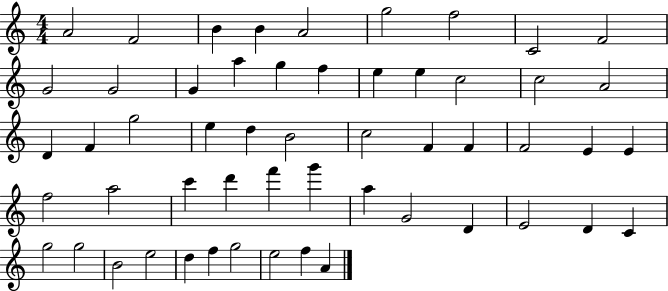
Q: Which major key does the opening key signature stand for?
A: C major